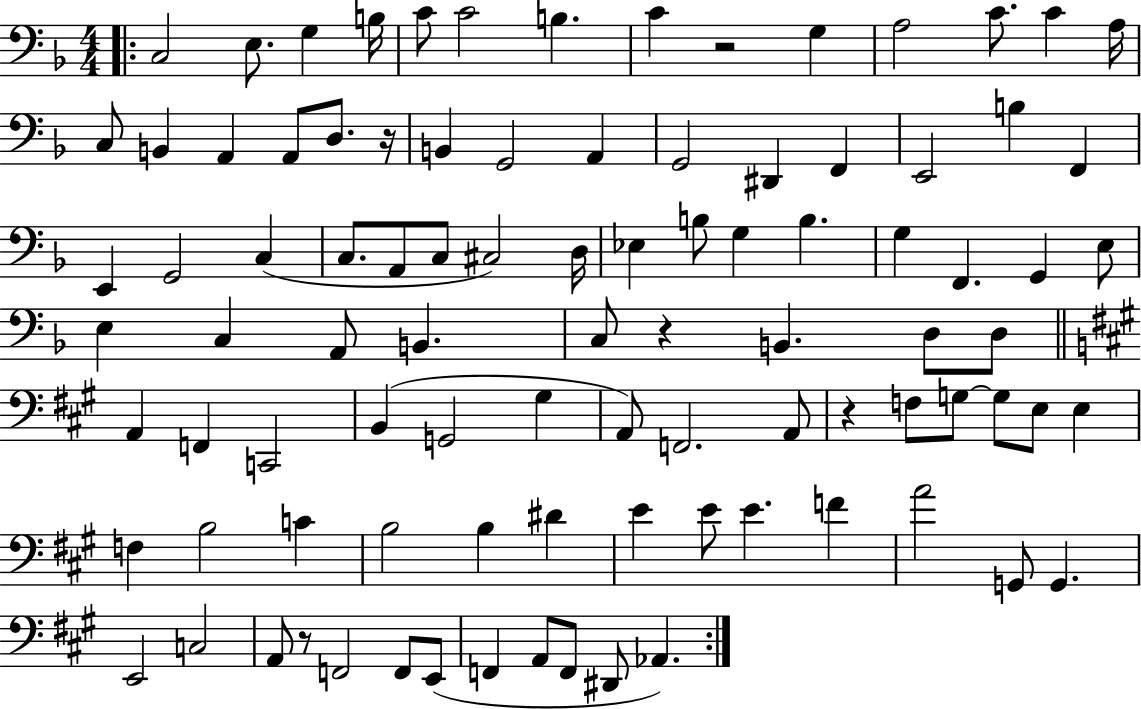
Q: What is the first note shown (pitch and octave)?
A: C3